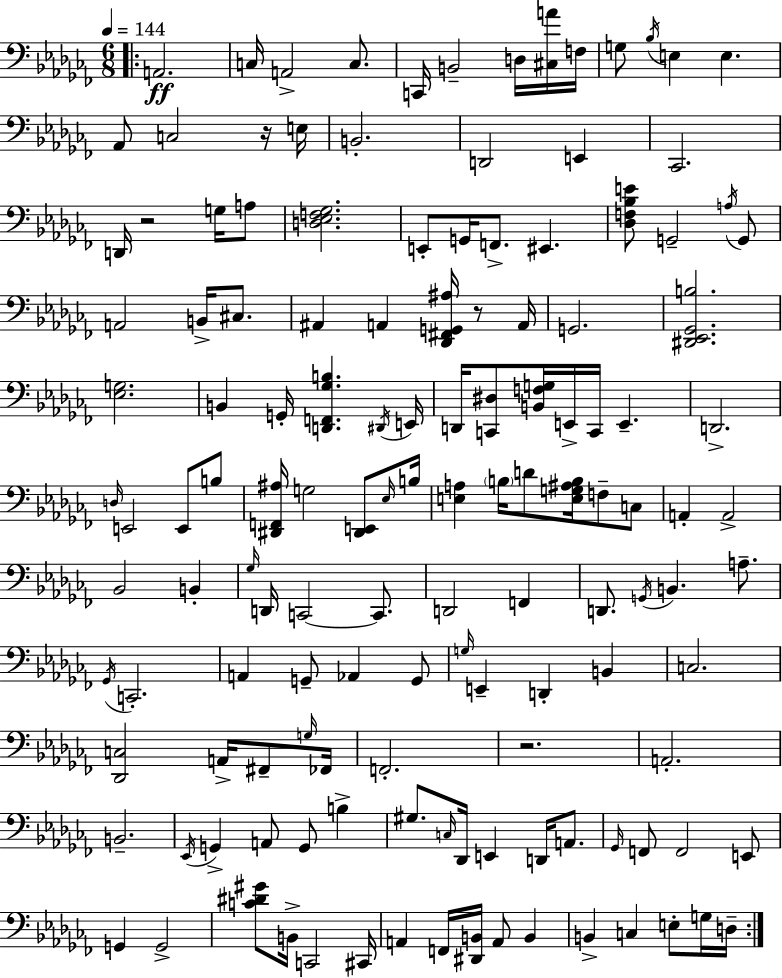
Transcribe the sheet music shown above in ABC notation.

X:1
T:
M:6/8
L:1/8
Q:1/4=144
K:Abm clef=bass
|: !ff!=A,,6 | =C,/2 !accent!=A,,4 =C,3/2 | =C,,/2 !tenuto!=B,,4 =D,/2 [^C,=A]/2 =F,/2 | =G, {/B,/2} =E,2 =E,3 |
A,, =C,4 z/2 =E,/2 | .=B,,6 | =D,,4 =E,,2 | C,,6 |
=D,,/2 z4 =G,/2 =A, | [=D,E,=F,G,]6 | .=E,, =G,,/2 !accent!=F,,3/2 ^E,,3 | [D,=F,B,=E] !tenuto!=G,,4 {/=A,/2} =G,, |
=A,,4 !accent!=B,,/2 ^C,3/2 | ^A,,2 =A,,2 [D,,^F,,=G,,^A,]/2 z =A,,/2 | =G,,6 | [^D,,E,,G,,=B,]6 |
[E,=G,]6 | =B,,2 .=G,,/2 [=D,,=F,,_G,=B,]3 {/^D,,/2} =E,,/2 | =D,,/2 [=C,,^D,] [=B,,=F,=G,]/2 !accent!=E,,/2 =C,,/2 !tenuto!=E,,3 | !accent!=D,,6 |
{=D,/2} =E,,4 =E,, =B, | [^D,,=F,,^A,]/2 =G,4 [^D,,=E,,] {_E,/2} =B,/2 | [=E,=A,]2 =B,/2 =D [=E,=G,^A,=B,]/2 !tenuto!=F, =C, | .=A,,2 !accent!=A,,4 |
B,,4 .=B,,2 | {G,/2} =D,,/2 =C,,4- =C,,3/2 | =D,,4 =F,,2 | =D,,3/2 {/=G,,/2} =B,,3 !tenuto!=A,3/2 |
{/G,,/2} .=C,,6 | =A,,2 !tenuto!=G,, _A,,2 =G,, | {=G,/2} !tenuto!=E,,2 .=D,,2 =B,,2 | =C,6 |
[D,,=C,]4 !accent!=A,,/2 !tenuto!^F,, {=G,/2} _F,,/2 | .=F,,6 | z6 | .=A,,6 |
!tenuto!=B,,6 | {/E,,/2} !accent!=G,,2 =A,, =G,, !accent!=B,2 | ^G,3/2 {=C,/2} D,,/2 =E,,2 =D,,/2 =A,,3/2 | {G,,/2} =F,, =F,,4 =E,, |
=G,,2 !accent!=G,,4 | [=C^D^G] !accent!=B,,/2 =C,,4 ^C,,/2 | =A,,2 =F,,/2 [^D,,=B,,]/2 =A,, =B,,2 | !accent!=B,,2 =C,2 .=E, =G,/2 !tenuto!=D,/2 :|